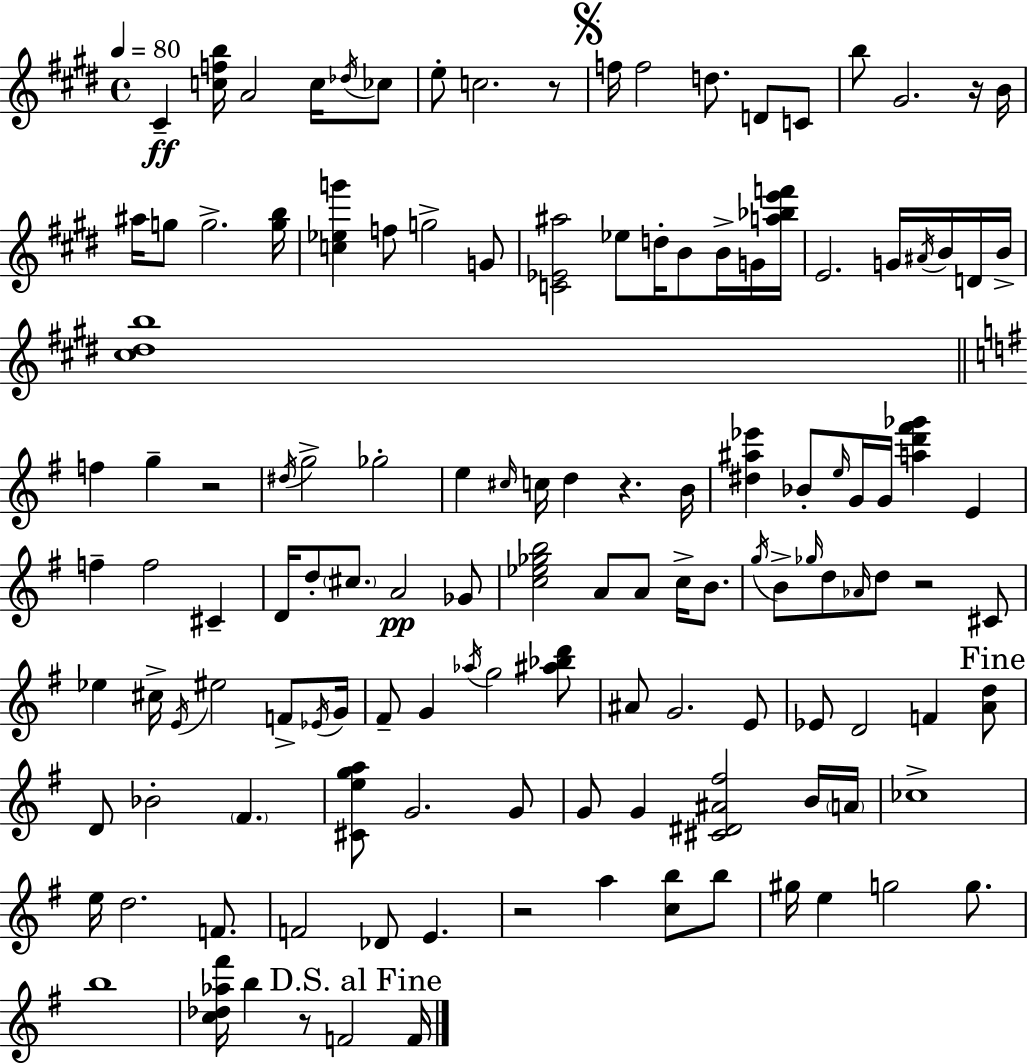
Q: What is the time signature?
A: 4/4